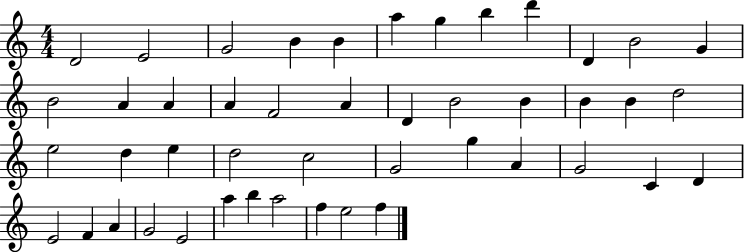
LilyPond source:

{
  \clef treble
  \numericTimeSignature
  \time 4/4
  \key c \major
  d'2 e'2 | g'2 b'4 b'4 | a''4 g''4 b''4 d'''4 | d'4 b'2 g'4 | \break b'2 a'4 a'4 | a'4 f'2 a'4 | d'4 b'2 b'4 | b'4 b'4 d''2 | \break e''2 d''4 e''4 | d''2 c''2 | g'2 g''4 a'4 | g'2 c'4 d'4 | \break e'2 f'4 a'4 | g'2 e'2 | a''4 b''4 a''2 | f''4 e''2 f''4 | \break \bar "|."
}